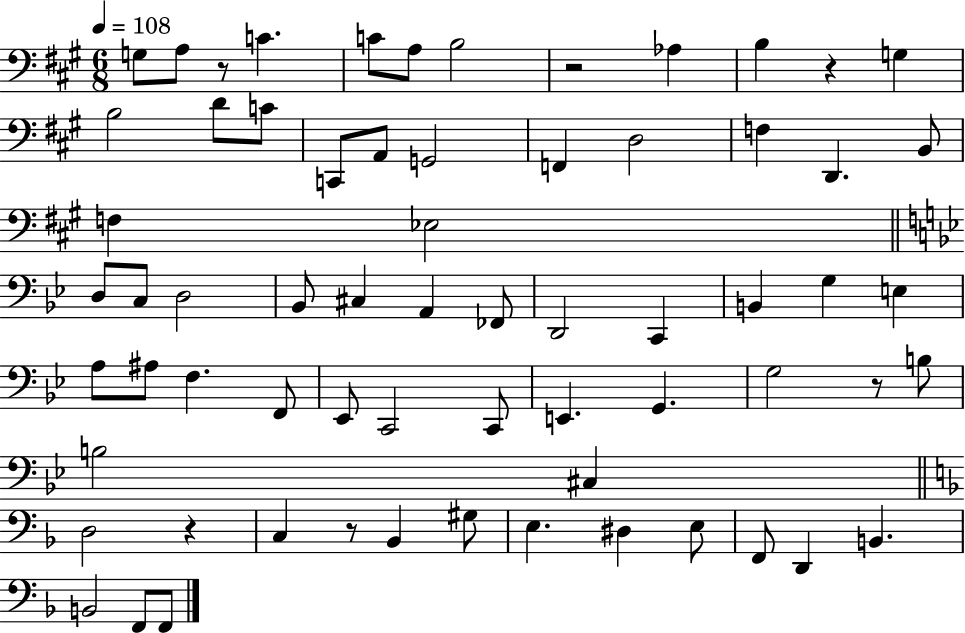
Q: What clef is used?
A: bass